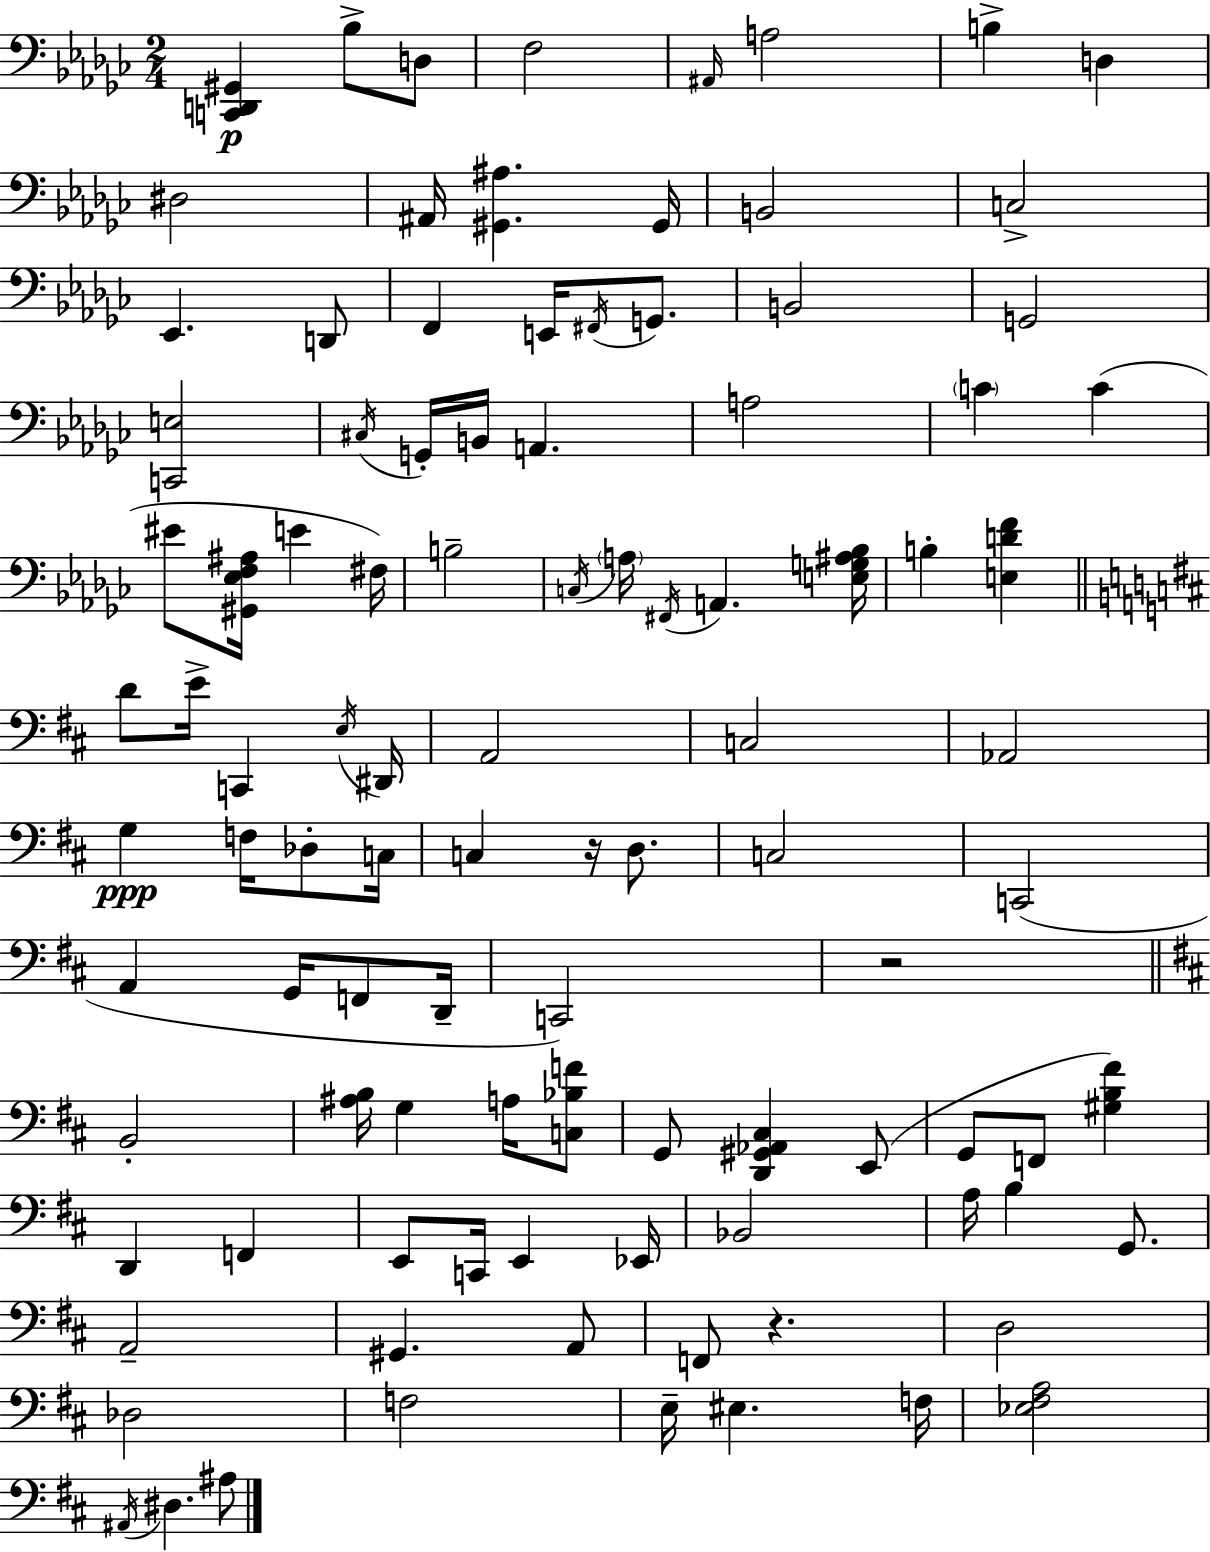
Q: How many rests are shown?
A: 3